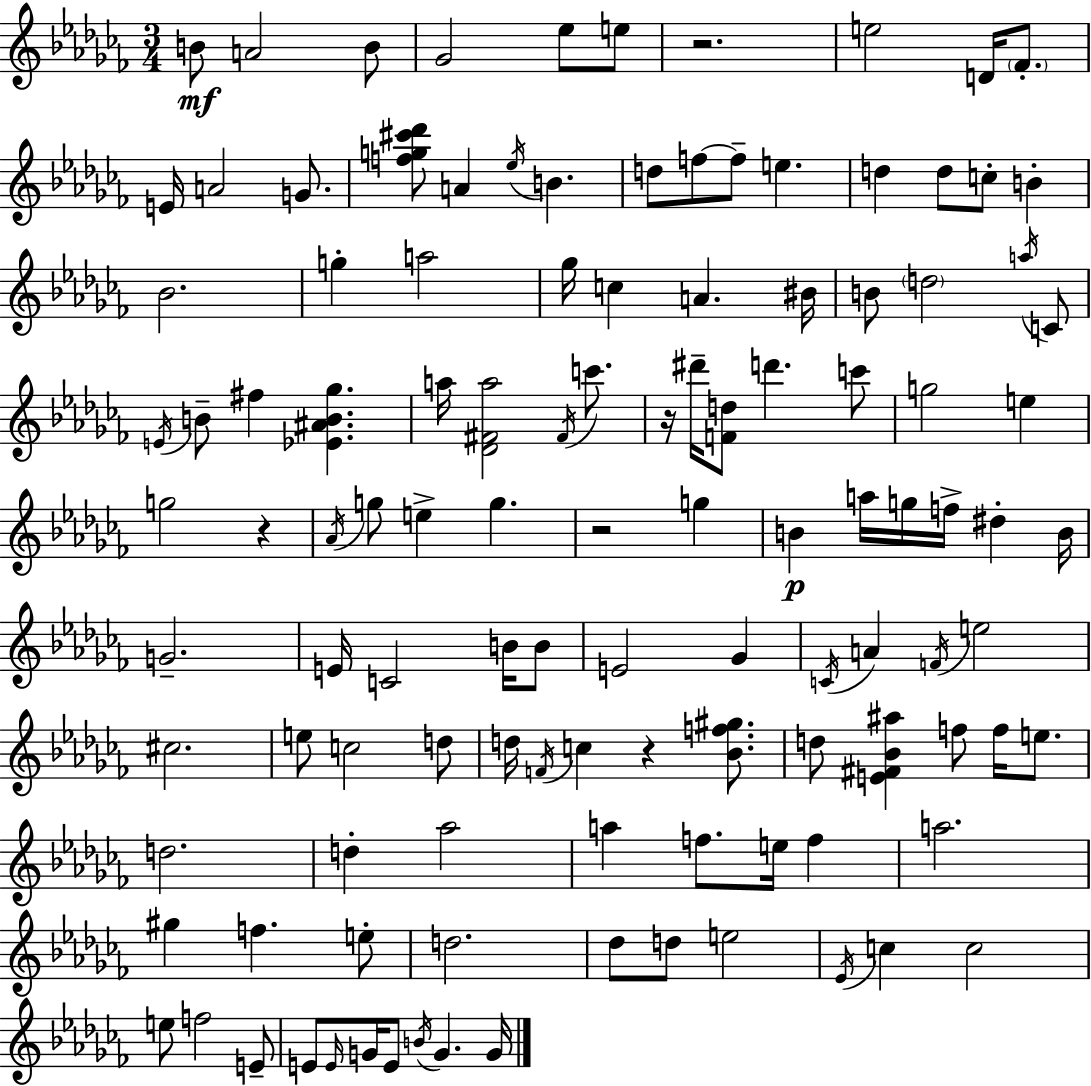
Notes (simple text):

B4/e A4/h B4/e Gb4/h Eb5/e E5/e R/h. E5/h D4/s Fb4/e. E4/s A4/h G4/e. [F5,G5,C#6,Db6]/e A4/q {Eb5/s} B4/q. D5/e F5/e F5/e E5/q. D5/q D5/e C5/e B4/q Bb4/h. G5/q A5/h Gb5/s C5/q A4/q. B#4/s B4/e D5/h {A5/s} C4/e {E4/s} B4/e F#5/q [Eb4,A#4,B4,Gb5]/q. A5/s [Db4,F#4,A5]/h {F#4/s} C6/e. R/s D#6/s [F4,D5]/e D6/q. C6/e G5/h E5/q G5/h R/q {Ab4/s} G5/e E5/q G5/q. R/h G5/q B4/q A5/s G5/s F5/s D#5/q B4/s G4/h. E4/s C4/h B4/s B4/e E4/h Gb4/q {C4/s} A4/q {F4/s} E5/h C#5/h. E5/e C5/h D5/e D5/s {F4/s} C5/q R/q [Bb4,F5,G#5]/e. D5/e [E4,F#4,Bb4,A#5]/q F5/e F5/s E5/e. D5/h. D5/q Ab5/h A5/q F5/e. E5/s F5/q A5/h. G#5/q F5/q. E5/e D5/h. Db5/e D5/e E5/h {Eb4/s} C5/q C5/h E5/e F5/h E4/e E4/e {E4/s} G4/s E4/e {B4/s} G4/q. G4/s